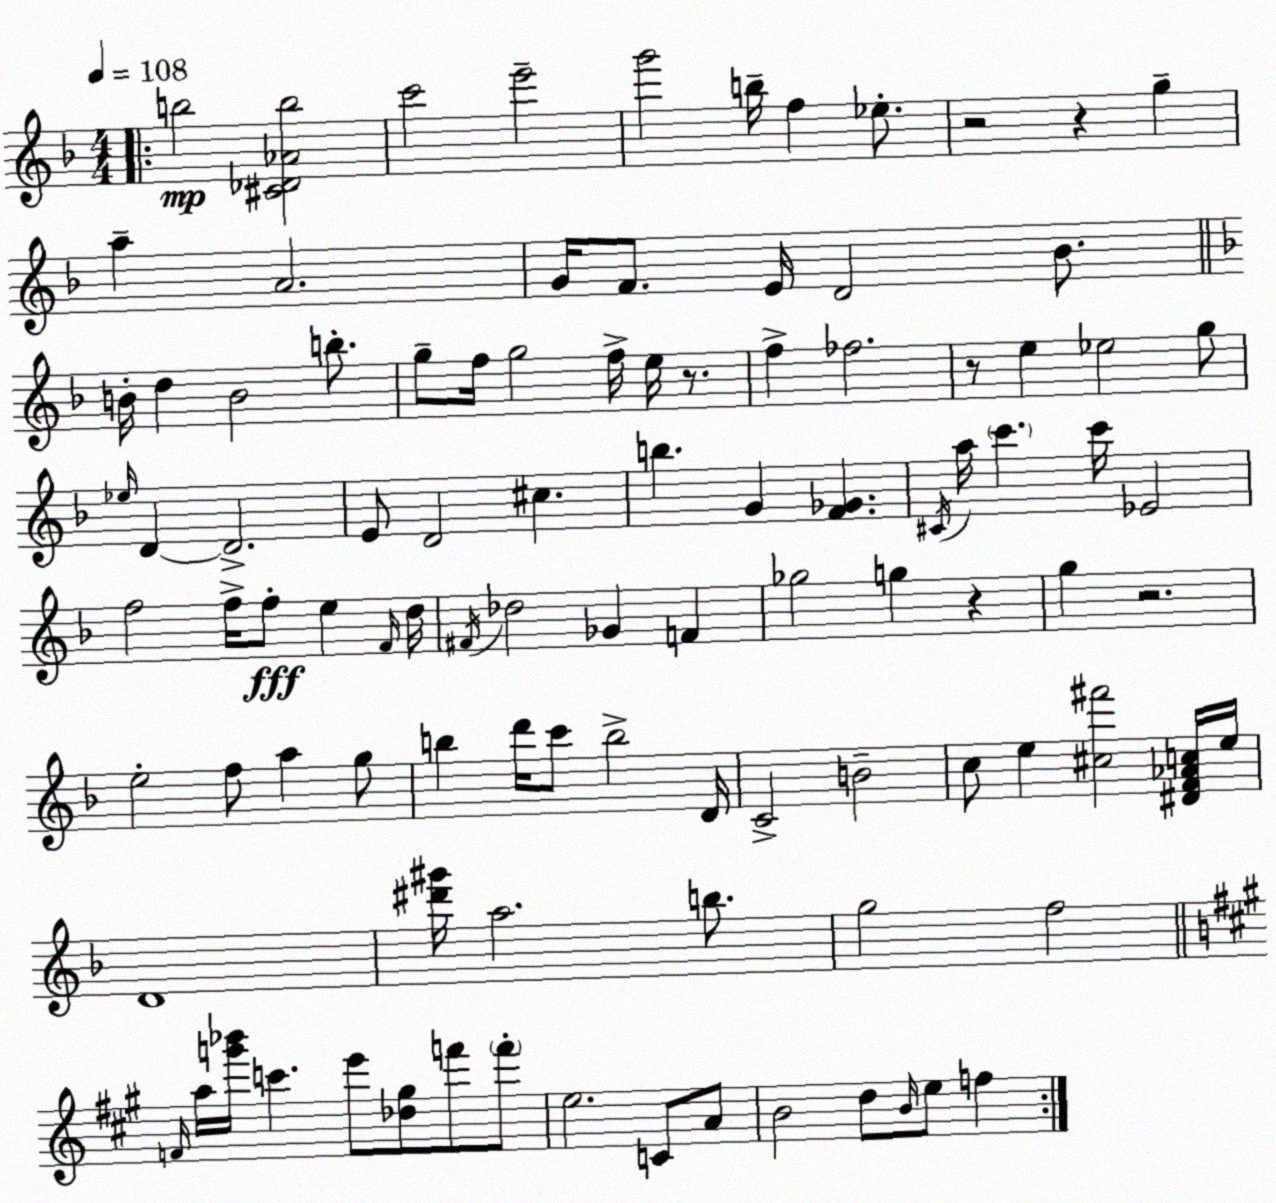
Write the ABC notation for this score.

X:1
T:
M:4/4
L:1/8
Q:1/4=108
K:F
|: !mp!=b4 [^C_D_A=b]4 | c'4 !tenuto!e'4 | g'4 !tenuto!=b/2 f2 ._e3/2 | z4 z2 !tenuto!g2 |
!tenuto!a2 A6 | G/2 F3/2 E/2 D4 B3/2 ||
K:F
.=B/2 d2 =B4 .=b3/2 | !tenuto!g f/2 g4 !accent!f/2 e/2 z3/2 | !accent!f2 _f6 | z e2 _e4 g |
{_e/2} D2- !accent!D6 | E D4 ^c3 | =b3 G2 [F_G]3 | {/^C/2} a/2 =c'3 =c'/2 _E4 |
f4 !accent!f/2 !fff!.f e2 {F/2} d/2 | {/^F/2} _d4 _G2 =F2 | _g4 =g2 z2 | g2 z6 |
.e4 f a2 g | =b2 d'/2 c' !accent!=b4 D/2 | !accent!C4 !tenuto!=B4 | c e2 [^c^f']4 [^D=F_A=c]/2 e/2 |
D8 | [^d'^g']/2 a6 =b3/2 | g4 f4 ||
K:A
{=F/2} a/2 [=g'_b']/2 =c'3 e' [_d^g] =f' .=f' | e6 =C A | B4 d {B/2} e =f2 :|